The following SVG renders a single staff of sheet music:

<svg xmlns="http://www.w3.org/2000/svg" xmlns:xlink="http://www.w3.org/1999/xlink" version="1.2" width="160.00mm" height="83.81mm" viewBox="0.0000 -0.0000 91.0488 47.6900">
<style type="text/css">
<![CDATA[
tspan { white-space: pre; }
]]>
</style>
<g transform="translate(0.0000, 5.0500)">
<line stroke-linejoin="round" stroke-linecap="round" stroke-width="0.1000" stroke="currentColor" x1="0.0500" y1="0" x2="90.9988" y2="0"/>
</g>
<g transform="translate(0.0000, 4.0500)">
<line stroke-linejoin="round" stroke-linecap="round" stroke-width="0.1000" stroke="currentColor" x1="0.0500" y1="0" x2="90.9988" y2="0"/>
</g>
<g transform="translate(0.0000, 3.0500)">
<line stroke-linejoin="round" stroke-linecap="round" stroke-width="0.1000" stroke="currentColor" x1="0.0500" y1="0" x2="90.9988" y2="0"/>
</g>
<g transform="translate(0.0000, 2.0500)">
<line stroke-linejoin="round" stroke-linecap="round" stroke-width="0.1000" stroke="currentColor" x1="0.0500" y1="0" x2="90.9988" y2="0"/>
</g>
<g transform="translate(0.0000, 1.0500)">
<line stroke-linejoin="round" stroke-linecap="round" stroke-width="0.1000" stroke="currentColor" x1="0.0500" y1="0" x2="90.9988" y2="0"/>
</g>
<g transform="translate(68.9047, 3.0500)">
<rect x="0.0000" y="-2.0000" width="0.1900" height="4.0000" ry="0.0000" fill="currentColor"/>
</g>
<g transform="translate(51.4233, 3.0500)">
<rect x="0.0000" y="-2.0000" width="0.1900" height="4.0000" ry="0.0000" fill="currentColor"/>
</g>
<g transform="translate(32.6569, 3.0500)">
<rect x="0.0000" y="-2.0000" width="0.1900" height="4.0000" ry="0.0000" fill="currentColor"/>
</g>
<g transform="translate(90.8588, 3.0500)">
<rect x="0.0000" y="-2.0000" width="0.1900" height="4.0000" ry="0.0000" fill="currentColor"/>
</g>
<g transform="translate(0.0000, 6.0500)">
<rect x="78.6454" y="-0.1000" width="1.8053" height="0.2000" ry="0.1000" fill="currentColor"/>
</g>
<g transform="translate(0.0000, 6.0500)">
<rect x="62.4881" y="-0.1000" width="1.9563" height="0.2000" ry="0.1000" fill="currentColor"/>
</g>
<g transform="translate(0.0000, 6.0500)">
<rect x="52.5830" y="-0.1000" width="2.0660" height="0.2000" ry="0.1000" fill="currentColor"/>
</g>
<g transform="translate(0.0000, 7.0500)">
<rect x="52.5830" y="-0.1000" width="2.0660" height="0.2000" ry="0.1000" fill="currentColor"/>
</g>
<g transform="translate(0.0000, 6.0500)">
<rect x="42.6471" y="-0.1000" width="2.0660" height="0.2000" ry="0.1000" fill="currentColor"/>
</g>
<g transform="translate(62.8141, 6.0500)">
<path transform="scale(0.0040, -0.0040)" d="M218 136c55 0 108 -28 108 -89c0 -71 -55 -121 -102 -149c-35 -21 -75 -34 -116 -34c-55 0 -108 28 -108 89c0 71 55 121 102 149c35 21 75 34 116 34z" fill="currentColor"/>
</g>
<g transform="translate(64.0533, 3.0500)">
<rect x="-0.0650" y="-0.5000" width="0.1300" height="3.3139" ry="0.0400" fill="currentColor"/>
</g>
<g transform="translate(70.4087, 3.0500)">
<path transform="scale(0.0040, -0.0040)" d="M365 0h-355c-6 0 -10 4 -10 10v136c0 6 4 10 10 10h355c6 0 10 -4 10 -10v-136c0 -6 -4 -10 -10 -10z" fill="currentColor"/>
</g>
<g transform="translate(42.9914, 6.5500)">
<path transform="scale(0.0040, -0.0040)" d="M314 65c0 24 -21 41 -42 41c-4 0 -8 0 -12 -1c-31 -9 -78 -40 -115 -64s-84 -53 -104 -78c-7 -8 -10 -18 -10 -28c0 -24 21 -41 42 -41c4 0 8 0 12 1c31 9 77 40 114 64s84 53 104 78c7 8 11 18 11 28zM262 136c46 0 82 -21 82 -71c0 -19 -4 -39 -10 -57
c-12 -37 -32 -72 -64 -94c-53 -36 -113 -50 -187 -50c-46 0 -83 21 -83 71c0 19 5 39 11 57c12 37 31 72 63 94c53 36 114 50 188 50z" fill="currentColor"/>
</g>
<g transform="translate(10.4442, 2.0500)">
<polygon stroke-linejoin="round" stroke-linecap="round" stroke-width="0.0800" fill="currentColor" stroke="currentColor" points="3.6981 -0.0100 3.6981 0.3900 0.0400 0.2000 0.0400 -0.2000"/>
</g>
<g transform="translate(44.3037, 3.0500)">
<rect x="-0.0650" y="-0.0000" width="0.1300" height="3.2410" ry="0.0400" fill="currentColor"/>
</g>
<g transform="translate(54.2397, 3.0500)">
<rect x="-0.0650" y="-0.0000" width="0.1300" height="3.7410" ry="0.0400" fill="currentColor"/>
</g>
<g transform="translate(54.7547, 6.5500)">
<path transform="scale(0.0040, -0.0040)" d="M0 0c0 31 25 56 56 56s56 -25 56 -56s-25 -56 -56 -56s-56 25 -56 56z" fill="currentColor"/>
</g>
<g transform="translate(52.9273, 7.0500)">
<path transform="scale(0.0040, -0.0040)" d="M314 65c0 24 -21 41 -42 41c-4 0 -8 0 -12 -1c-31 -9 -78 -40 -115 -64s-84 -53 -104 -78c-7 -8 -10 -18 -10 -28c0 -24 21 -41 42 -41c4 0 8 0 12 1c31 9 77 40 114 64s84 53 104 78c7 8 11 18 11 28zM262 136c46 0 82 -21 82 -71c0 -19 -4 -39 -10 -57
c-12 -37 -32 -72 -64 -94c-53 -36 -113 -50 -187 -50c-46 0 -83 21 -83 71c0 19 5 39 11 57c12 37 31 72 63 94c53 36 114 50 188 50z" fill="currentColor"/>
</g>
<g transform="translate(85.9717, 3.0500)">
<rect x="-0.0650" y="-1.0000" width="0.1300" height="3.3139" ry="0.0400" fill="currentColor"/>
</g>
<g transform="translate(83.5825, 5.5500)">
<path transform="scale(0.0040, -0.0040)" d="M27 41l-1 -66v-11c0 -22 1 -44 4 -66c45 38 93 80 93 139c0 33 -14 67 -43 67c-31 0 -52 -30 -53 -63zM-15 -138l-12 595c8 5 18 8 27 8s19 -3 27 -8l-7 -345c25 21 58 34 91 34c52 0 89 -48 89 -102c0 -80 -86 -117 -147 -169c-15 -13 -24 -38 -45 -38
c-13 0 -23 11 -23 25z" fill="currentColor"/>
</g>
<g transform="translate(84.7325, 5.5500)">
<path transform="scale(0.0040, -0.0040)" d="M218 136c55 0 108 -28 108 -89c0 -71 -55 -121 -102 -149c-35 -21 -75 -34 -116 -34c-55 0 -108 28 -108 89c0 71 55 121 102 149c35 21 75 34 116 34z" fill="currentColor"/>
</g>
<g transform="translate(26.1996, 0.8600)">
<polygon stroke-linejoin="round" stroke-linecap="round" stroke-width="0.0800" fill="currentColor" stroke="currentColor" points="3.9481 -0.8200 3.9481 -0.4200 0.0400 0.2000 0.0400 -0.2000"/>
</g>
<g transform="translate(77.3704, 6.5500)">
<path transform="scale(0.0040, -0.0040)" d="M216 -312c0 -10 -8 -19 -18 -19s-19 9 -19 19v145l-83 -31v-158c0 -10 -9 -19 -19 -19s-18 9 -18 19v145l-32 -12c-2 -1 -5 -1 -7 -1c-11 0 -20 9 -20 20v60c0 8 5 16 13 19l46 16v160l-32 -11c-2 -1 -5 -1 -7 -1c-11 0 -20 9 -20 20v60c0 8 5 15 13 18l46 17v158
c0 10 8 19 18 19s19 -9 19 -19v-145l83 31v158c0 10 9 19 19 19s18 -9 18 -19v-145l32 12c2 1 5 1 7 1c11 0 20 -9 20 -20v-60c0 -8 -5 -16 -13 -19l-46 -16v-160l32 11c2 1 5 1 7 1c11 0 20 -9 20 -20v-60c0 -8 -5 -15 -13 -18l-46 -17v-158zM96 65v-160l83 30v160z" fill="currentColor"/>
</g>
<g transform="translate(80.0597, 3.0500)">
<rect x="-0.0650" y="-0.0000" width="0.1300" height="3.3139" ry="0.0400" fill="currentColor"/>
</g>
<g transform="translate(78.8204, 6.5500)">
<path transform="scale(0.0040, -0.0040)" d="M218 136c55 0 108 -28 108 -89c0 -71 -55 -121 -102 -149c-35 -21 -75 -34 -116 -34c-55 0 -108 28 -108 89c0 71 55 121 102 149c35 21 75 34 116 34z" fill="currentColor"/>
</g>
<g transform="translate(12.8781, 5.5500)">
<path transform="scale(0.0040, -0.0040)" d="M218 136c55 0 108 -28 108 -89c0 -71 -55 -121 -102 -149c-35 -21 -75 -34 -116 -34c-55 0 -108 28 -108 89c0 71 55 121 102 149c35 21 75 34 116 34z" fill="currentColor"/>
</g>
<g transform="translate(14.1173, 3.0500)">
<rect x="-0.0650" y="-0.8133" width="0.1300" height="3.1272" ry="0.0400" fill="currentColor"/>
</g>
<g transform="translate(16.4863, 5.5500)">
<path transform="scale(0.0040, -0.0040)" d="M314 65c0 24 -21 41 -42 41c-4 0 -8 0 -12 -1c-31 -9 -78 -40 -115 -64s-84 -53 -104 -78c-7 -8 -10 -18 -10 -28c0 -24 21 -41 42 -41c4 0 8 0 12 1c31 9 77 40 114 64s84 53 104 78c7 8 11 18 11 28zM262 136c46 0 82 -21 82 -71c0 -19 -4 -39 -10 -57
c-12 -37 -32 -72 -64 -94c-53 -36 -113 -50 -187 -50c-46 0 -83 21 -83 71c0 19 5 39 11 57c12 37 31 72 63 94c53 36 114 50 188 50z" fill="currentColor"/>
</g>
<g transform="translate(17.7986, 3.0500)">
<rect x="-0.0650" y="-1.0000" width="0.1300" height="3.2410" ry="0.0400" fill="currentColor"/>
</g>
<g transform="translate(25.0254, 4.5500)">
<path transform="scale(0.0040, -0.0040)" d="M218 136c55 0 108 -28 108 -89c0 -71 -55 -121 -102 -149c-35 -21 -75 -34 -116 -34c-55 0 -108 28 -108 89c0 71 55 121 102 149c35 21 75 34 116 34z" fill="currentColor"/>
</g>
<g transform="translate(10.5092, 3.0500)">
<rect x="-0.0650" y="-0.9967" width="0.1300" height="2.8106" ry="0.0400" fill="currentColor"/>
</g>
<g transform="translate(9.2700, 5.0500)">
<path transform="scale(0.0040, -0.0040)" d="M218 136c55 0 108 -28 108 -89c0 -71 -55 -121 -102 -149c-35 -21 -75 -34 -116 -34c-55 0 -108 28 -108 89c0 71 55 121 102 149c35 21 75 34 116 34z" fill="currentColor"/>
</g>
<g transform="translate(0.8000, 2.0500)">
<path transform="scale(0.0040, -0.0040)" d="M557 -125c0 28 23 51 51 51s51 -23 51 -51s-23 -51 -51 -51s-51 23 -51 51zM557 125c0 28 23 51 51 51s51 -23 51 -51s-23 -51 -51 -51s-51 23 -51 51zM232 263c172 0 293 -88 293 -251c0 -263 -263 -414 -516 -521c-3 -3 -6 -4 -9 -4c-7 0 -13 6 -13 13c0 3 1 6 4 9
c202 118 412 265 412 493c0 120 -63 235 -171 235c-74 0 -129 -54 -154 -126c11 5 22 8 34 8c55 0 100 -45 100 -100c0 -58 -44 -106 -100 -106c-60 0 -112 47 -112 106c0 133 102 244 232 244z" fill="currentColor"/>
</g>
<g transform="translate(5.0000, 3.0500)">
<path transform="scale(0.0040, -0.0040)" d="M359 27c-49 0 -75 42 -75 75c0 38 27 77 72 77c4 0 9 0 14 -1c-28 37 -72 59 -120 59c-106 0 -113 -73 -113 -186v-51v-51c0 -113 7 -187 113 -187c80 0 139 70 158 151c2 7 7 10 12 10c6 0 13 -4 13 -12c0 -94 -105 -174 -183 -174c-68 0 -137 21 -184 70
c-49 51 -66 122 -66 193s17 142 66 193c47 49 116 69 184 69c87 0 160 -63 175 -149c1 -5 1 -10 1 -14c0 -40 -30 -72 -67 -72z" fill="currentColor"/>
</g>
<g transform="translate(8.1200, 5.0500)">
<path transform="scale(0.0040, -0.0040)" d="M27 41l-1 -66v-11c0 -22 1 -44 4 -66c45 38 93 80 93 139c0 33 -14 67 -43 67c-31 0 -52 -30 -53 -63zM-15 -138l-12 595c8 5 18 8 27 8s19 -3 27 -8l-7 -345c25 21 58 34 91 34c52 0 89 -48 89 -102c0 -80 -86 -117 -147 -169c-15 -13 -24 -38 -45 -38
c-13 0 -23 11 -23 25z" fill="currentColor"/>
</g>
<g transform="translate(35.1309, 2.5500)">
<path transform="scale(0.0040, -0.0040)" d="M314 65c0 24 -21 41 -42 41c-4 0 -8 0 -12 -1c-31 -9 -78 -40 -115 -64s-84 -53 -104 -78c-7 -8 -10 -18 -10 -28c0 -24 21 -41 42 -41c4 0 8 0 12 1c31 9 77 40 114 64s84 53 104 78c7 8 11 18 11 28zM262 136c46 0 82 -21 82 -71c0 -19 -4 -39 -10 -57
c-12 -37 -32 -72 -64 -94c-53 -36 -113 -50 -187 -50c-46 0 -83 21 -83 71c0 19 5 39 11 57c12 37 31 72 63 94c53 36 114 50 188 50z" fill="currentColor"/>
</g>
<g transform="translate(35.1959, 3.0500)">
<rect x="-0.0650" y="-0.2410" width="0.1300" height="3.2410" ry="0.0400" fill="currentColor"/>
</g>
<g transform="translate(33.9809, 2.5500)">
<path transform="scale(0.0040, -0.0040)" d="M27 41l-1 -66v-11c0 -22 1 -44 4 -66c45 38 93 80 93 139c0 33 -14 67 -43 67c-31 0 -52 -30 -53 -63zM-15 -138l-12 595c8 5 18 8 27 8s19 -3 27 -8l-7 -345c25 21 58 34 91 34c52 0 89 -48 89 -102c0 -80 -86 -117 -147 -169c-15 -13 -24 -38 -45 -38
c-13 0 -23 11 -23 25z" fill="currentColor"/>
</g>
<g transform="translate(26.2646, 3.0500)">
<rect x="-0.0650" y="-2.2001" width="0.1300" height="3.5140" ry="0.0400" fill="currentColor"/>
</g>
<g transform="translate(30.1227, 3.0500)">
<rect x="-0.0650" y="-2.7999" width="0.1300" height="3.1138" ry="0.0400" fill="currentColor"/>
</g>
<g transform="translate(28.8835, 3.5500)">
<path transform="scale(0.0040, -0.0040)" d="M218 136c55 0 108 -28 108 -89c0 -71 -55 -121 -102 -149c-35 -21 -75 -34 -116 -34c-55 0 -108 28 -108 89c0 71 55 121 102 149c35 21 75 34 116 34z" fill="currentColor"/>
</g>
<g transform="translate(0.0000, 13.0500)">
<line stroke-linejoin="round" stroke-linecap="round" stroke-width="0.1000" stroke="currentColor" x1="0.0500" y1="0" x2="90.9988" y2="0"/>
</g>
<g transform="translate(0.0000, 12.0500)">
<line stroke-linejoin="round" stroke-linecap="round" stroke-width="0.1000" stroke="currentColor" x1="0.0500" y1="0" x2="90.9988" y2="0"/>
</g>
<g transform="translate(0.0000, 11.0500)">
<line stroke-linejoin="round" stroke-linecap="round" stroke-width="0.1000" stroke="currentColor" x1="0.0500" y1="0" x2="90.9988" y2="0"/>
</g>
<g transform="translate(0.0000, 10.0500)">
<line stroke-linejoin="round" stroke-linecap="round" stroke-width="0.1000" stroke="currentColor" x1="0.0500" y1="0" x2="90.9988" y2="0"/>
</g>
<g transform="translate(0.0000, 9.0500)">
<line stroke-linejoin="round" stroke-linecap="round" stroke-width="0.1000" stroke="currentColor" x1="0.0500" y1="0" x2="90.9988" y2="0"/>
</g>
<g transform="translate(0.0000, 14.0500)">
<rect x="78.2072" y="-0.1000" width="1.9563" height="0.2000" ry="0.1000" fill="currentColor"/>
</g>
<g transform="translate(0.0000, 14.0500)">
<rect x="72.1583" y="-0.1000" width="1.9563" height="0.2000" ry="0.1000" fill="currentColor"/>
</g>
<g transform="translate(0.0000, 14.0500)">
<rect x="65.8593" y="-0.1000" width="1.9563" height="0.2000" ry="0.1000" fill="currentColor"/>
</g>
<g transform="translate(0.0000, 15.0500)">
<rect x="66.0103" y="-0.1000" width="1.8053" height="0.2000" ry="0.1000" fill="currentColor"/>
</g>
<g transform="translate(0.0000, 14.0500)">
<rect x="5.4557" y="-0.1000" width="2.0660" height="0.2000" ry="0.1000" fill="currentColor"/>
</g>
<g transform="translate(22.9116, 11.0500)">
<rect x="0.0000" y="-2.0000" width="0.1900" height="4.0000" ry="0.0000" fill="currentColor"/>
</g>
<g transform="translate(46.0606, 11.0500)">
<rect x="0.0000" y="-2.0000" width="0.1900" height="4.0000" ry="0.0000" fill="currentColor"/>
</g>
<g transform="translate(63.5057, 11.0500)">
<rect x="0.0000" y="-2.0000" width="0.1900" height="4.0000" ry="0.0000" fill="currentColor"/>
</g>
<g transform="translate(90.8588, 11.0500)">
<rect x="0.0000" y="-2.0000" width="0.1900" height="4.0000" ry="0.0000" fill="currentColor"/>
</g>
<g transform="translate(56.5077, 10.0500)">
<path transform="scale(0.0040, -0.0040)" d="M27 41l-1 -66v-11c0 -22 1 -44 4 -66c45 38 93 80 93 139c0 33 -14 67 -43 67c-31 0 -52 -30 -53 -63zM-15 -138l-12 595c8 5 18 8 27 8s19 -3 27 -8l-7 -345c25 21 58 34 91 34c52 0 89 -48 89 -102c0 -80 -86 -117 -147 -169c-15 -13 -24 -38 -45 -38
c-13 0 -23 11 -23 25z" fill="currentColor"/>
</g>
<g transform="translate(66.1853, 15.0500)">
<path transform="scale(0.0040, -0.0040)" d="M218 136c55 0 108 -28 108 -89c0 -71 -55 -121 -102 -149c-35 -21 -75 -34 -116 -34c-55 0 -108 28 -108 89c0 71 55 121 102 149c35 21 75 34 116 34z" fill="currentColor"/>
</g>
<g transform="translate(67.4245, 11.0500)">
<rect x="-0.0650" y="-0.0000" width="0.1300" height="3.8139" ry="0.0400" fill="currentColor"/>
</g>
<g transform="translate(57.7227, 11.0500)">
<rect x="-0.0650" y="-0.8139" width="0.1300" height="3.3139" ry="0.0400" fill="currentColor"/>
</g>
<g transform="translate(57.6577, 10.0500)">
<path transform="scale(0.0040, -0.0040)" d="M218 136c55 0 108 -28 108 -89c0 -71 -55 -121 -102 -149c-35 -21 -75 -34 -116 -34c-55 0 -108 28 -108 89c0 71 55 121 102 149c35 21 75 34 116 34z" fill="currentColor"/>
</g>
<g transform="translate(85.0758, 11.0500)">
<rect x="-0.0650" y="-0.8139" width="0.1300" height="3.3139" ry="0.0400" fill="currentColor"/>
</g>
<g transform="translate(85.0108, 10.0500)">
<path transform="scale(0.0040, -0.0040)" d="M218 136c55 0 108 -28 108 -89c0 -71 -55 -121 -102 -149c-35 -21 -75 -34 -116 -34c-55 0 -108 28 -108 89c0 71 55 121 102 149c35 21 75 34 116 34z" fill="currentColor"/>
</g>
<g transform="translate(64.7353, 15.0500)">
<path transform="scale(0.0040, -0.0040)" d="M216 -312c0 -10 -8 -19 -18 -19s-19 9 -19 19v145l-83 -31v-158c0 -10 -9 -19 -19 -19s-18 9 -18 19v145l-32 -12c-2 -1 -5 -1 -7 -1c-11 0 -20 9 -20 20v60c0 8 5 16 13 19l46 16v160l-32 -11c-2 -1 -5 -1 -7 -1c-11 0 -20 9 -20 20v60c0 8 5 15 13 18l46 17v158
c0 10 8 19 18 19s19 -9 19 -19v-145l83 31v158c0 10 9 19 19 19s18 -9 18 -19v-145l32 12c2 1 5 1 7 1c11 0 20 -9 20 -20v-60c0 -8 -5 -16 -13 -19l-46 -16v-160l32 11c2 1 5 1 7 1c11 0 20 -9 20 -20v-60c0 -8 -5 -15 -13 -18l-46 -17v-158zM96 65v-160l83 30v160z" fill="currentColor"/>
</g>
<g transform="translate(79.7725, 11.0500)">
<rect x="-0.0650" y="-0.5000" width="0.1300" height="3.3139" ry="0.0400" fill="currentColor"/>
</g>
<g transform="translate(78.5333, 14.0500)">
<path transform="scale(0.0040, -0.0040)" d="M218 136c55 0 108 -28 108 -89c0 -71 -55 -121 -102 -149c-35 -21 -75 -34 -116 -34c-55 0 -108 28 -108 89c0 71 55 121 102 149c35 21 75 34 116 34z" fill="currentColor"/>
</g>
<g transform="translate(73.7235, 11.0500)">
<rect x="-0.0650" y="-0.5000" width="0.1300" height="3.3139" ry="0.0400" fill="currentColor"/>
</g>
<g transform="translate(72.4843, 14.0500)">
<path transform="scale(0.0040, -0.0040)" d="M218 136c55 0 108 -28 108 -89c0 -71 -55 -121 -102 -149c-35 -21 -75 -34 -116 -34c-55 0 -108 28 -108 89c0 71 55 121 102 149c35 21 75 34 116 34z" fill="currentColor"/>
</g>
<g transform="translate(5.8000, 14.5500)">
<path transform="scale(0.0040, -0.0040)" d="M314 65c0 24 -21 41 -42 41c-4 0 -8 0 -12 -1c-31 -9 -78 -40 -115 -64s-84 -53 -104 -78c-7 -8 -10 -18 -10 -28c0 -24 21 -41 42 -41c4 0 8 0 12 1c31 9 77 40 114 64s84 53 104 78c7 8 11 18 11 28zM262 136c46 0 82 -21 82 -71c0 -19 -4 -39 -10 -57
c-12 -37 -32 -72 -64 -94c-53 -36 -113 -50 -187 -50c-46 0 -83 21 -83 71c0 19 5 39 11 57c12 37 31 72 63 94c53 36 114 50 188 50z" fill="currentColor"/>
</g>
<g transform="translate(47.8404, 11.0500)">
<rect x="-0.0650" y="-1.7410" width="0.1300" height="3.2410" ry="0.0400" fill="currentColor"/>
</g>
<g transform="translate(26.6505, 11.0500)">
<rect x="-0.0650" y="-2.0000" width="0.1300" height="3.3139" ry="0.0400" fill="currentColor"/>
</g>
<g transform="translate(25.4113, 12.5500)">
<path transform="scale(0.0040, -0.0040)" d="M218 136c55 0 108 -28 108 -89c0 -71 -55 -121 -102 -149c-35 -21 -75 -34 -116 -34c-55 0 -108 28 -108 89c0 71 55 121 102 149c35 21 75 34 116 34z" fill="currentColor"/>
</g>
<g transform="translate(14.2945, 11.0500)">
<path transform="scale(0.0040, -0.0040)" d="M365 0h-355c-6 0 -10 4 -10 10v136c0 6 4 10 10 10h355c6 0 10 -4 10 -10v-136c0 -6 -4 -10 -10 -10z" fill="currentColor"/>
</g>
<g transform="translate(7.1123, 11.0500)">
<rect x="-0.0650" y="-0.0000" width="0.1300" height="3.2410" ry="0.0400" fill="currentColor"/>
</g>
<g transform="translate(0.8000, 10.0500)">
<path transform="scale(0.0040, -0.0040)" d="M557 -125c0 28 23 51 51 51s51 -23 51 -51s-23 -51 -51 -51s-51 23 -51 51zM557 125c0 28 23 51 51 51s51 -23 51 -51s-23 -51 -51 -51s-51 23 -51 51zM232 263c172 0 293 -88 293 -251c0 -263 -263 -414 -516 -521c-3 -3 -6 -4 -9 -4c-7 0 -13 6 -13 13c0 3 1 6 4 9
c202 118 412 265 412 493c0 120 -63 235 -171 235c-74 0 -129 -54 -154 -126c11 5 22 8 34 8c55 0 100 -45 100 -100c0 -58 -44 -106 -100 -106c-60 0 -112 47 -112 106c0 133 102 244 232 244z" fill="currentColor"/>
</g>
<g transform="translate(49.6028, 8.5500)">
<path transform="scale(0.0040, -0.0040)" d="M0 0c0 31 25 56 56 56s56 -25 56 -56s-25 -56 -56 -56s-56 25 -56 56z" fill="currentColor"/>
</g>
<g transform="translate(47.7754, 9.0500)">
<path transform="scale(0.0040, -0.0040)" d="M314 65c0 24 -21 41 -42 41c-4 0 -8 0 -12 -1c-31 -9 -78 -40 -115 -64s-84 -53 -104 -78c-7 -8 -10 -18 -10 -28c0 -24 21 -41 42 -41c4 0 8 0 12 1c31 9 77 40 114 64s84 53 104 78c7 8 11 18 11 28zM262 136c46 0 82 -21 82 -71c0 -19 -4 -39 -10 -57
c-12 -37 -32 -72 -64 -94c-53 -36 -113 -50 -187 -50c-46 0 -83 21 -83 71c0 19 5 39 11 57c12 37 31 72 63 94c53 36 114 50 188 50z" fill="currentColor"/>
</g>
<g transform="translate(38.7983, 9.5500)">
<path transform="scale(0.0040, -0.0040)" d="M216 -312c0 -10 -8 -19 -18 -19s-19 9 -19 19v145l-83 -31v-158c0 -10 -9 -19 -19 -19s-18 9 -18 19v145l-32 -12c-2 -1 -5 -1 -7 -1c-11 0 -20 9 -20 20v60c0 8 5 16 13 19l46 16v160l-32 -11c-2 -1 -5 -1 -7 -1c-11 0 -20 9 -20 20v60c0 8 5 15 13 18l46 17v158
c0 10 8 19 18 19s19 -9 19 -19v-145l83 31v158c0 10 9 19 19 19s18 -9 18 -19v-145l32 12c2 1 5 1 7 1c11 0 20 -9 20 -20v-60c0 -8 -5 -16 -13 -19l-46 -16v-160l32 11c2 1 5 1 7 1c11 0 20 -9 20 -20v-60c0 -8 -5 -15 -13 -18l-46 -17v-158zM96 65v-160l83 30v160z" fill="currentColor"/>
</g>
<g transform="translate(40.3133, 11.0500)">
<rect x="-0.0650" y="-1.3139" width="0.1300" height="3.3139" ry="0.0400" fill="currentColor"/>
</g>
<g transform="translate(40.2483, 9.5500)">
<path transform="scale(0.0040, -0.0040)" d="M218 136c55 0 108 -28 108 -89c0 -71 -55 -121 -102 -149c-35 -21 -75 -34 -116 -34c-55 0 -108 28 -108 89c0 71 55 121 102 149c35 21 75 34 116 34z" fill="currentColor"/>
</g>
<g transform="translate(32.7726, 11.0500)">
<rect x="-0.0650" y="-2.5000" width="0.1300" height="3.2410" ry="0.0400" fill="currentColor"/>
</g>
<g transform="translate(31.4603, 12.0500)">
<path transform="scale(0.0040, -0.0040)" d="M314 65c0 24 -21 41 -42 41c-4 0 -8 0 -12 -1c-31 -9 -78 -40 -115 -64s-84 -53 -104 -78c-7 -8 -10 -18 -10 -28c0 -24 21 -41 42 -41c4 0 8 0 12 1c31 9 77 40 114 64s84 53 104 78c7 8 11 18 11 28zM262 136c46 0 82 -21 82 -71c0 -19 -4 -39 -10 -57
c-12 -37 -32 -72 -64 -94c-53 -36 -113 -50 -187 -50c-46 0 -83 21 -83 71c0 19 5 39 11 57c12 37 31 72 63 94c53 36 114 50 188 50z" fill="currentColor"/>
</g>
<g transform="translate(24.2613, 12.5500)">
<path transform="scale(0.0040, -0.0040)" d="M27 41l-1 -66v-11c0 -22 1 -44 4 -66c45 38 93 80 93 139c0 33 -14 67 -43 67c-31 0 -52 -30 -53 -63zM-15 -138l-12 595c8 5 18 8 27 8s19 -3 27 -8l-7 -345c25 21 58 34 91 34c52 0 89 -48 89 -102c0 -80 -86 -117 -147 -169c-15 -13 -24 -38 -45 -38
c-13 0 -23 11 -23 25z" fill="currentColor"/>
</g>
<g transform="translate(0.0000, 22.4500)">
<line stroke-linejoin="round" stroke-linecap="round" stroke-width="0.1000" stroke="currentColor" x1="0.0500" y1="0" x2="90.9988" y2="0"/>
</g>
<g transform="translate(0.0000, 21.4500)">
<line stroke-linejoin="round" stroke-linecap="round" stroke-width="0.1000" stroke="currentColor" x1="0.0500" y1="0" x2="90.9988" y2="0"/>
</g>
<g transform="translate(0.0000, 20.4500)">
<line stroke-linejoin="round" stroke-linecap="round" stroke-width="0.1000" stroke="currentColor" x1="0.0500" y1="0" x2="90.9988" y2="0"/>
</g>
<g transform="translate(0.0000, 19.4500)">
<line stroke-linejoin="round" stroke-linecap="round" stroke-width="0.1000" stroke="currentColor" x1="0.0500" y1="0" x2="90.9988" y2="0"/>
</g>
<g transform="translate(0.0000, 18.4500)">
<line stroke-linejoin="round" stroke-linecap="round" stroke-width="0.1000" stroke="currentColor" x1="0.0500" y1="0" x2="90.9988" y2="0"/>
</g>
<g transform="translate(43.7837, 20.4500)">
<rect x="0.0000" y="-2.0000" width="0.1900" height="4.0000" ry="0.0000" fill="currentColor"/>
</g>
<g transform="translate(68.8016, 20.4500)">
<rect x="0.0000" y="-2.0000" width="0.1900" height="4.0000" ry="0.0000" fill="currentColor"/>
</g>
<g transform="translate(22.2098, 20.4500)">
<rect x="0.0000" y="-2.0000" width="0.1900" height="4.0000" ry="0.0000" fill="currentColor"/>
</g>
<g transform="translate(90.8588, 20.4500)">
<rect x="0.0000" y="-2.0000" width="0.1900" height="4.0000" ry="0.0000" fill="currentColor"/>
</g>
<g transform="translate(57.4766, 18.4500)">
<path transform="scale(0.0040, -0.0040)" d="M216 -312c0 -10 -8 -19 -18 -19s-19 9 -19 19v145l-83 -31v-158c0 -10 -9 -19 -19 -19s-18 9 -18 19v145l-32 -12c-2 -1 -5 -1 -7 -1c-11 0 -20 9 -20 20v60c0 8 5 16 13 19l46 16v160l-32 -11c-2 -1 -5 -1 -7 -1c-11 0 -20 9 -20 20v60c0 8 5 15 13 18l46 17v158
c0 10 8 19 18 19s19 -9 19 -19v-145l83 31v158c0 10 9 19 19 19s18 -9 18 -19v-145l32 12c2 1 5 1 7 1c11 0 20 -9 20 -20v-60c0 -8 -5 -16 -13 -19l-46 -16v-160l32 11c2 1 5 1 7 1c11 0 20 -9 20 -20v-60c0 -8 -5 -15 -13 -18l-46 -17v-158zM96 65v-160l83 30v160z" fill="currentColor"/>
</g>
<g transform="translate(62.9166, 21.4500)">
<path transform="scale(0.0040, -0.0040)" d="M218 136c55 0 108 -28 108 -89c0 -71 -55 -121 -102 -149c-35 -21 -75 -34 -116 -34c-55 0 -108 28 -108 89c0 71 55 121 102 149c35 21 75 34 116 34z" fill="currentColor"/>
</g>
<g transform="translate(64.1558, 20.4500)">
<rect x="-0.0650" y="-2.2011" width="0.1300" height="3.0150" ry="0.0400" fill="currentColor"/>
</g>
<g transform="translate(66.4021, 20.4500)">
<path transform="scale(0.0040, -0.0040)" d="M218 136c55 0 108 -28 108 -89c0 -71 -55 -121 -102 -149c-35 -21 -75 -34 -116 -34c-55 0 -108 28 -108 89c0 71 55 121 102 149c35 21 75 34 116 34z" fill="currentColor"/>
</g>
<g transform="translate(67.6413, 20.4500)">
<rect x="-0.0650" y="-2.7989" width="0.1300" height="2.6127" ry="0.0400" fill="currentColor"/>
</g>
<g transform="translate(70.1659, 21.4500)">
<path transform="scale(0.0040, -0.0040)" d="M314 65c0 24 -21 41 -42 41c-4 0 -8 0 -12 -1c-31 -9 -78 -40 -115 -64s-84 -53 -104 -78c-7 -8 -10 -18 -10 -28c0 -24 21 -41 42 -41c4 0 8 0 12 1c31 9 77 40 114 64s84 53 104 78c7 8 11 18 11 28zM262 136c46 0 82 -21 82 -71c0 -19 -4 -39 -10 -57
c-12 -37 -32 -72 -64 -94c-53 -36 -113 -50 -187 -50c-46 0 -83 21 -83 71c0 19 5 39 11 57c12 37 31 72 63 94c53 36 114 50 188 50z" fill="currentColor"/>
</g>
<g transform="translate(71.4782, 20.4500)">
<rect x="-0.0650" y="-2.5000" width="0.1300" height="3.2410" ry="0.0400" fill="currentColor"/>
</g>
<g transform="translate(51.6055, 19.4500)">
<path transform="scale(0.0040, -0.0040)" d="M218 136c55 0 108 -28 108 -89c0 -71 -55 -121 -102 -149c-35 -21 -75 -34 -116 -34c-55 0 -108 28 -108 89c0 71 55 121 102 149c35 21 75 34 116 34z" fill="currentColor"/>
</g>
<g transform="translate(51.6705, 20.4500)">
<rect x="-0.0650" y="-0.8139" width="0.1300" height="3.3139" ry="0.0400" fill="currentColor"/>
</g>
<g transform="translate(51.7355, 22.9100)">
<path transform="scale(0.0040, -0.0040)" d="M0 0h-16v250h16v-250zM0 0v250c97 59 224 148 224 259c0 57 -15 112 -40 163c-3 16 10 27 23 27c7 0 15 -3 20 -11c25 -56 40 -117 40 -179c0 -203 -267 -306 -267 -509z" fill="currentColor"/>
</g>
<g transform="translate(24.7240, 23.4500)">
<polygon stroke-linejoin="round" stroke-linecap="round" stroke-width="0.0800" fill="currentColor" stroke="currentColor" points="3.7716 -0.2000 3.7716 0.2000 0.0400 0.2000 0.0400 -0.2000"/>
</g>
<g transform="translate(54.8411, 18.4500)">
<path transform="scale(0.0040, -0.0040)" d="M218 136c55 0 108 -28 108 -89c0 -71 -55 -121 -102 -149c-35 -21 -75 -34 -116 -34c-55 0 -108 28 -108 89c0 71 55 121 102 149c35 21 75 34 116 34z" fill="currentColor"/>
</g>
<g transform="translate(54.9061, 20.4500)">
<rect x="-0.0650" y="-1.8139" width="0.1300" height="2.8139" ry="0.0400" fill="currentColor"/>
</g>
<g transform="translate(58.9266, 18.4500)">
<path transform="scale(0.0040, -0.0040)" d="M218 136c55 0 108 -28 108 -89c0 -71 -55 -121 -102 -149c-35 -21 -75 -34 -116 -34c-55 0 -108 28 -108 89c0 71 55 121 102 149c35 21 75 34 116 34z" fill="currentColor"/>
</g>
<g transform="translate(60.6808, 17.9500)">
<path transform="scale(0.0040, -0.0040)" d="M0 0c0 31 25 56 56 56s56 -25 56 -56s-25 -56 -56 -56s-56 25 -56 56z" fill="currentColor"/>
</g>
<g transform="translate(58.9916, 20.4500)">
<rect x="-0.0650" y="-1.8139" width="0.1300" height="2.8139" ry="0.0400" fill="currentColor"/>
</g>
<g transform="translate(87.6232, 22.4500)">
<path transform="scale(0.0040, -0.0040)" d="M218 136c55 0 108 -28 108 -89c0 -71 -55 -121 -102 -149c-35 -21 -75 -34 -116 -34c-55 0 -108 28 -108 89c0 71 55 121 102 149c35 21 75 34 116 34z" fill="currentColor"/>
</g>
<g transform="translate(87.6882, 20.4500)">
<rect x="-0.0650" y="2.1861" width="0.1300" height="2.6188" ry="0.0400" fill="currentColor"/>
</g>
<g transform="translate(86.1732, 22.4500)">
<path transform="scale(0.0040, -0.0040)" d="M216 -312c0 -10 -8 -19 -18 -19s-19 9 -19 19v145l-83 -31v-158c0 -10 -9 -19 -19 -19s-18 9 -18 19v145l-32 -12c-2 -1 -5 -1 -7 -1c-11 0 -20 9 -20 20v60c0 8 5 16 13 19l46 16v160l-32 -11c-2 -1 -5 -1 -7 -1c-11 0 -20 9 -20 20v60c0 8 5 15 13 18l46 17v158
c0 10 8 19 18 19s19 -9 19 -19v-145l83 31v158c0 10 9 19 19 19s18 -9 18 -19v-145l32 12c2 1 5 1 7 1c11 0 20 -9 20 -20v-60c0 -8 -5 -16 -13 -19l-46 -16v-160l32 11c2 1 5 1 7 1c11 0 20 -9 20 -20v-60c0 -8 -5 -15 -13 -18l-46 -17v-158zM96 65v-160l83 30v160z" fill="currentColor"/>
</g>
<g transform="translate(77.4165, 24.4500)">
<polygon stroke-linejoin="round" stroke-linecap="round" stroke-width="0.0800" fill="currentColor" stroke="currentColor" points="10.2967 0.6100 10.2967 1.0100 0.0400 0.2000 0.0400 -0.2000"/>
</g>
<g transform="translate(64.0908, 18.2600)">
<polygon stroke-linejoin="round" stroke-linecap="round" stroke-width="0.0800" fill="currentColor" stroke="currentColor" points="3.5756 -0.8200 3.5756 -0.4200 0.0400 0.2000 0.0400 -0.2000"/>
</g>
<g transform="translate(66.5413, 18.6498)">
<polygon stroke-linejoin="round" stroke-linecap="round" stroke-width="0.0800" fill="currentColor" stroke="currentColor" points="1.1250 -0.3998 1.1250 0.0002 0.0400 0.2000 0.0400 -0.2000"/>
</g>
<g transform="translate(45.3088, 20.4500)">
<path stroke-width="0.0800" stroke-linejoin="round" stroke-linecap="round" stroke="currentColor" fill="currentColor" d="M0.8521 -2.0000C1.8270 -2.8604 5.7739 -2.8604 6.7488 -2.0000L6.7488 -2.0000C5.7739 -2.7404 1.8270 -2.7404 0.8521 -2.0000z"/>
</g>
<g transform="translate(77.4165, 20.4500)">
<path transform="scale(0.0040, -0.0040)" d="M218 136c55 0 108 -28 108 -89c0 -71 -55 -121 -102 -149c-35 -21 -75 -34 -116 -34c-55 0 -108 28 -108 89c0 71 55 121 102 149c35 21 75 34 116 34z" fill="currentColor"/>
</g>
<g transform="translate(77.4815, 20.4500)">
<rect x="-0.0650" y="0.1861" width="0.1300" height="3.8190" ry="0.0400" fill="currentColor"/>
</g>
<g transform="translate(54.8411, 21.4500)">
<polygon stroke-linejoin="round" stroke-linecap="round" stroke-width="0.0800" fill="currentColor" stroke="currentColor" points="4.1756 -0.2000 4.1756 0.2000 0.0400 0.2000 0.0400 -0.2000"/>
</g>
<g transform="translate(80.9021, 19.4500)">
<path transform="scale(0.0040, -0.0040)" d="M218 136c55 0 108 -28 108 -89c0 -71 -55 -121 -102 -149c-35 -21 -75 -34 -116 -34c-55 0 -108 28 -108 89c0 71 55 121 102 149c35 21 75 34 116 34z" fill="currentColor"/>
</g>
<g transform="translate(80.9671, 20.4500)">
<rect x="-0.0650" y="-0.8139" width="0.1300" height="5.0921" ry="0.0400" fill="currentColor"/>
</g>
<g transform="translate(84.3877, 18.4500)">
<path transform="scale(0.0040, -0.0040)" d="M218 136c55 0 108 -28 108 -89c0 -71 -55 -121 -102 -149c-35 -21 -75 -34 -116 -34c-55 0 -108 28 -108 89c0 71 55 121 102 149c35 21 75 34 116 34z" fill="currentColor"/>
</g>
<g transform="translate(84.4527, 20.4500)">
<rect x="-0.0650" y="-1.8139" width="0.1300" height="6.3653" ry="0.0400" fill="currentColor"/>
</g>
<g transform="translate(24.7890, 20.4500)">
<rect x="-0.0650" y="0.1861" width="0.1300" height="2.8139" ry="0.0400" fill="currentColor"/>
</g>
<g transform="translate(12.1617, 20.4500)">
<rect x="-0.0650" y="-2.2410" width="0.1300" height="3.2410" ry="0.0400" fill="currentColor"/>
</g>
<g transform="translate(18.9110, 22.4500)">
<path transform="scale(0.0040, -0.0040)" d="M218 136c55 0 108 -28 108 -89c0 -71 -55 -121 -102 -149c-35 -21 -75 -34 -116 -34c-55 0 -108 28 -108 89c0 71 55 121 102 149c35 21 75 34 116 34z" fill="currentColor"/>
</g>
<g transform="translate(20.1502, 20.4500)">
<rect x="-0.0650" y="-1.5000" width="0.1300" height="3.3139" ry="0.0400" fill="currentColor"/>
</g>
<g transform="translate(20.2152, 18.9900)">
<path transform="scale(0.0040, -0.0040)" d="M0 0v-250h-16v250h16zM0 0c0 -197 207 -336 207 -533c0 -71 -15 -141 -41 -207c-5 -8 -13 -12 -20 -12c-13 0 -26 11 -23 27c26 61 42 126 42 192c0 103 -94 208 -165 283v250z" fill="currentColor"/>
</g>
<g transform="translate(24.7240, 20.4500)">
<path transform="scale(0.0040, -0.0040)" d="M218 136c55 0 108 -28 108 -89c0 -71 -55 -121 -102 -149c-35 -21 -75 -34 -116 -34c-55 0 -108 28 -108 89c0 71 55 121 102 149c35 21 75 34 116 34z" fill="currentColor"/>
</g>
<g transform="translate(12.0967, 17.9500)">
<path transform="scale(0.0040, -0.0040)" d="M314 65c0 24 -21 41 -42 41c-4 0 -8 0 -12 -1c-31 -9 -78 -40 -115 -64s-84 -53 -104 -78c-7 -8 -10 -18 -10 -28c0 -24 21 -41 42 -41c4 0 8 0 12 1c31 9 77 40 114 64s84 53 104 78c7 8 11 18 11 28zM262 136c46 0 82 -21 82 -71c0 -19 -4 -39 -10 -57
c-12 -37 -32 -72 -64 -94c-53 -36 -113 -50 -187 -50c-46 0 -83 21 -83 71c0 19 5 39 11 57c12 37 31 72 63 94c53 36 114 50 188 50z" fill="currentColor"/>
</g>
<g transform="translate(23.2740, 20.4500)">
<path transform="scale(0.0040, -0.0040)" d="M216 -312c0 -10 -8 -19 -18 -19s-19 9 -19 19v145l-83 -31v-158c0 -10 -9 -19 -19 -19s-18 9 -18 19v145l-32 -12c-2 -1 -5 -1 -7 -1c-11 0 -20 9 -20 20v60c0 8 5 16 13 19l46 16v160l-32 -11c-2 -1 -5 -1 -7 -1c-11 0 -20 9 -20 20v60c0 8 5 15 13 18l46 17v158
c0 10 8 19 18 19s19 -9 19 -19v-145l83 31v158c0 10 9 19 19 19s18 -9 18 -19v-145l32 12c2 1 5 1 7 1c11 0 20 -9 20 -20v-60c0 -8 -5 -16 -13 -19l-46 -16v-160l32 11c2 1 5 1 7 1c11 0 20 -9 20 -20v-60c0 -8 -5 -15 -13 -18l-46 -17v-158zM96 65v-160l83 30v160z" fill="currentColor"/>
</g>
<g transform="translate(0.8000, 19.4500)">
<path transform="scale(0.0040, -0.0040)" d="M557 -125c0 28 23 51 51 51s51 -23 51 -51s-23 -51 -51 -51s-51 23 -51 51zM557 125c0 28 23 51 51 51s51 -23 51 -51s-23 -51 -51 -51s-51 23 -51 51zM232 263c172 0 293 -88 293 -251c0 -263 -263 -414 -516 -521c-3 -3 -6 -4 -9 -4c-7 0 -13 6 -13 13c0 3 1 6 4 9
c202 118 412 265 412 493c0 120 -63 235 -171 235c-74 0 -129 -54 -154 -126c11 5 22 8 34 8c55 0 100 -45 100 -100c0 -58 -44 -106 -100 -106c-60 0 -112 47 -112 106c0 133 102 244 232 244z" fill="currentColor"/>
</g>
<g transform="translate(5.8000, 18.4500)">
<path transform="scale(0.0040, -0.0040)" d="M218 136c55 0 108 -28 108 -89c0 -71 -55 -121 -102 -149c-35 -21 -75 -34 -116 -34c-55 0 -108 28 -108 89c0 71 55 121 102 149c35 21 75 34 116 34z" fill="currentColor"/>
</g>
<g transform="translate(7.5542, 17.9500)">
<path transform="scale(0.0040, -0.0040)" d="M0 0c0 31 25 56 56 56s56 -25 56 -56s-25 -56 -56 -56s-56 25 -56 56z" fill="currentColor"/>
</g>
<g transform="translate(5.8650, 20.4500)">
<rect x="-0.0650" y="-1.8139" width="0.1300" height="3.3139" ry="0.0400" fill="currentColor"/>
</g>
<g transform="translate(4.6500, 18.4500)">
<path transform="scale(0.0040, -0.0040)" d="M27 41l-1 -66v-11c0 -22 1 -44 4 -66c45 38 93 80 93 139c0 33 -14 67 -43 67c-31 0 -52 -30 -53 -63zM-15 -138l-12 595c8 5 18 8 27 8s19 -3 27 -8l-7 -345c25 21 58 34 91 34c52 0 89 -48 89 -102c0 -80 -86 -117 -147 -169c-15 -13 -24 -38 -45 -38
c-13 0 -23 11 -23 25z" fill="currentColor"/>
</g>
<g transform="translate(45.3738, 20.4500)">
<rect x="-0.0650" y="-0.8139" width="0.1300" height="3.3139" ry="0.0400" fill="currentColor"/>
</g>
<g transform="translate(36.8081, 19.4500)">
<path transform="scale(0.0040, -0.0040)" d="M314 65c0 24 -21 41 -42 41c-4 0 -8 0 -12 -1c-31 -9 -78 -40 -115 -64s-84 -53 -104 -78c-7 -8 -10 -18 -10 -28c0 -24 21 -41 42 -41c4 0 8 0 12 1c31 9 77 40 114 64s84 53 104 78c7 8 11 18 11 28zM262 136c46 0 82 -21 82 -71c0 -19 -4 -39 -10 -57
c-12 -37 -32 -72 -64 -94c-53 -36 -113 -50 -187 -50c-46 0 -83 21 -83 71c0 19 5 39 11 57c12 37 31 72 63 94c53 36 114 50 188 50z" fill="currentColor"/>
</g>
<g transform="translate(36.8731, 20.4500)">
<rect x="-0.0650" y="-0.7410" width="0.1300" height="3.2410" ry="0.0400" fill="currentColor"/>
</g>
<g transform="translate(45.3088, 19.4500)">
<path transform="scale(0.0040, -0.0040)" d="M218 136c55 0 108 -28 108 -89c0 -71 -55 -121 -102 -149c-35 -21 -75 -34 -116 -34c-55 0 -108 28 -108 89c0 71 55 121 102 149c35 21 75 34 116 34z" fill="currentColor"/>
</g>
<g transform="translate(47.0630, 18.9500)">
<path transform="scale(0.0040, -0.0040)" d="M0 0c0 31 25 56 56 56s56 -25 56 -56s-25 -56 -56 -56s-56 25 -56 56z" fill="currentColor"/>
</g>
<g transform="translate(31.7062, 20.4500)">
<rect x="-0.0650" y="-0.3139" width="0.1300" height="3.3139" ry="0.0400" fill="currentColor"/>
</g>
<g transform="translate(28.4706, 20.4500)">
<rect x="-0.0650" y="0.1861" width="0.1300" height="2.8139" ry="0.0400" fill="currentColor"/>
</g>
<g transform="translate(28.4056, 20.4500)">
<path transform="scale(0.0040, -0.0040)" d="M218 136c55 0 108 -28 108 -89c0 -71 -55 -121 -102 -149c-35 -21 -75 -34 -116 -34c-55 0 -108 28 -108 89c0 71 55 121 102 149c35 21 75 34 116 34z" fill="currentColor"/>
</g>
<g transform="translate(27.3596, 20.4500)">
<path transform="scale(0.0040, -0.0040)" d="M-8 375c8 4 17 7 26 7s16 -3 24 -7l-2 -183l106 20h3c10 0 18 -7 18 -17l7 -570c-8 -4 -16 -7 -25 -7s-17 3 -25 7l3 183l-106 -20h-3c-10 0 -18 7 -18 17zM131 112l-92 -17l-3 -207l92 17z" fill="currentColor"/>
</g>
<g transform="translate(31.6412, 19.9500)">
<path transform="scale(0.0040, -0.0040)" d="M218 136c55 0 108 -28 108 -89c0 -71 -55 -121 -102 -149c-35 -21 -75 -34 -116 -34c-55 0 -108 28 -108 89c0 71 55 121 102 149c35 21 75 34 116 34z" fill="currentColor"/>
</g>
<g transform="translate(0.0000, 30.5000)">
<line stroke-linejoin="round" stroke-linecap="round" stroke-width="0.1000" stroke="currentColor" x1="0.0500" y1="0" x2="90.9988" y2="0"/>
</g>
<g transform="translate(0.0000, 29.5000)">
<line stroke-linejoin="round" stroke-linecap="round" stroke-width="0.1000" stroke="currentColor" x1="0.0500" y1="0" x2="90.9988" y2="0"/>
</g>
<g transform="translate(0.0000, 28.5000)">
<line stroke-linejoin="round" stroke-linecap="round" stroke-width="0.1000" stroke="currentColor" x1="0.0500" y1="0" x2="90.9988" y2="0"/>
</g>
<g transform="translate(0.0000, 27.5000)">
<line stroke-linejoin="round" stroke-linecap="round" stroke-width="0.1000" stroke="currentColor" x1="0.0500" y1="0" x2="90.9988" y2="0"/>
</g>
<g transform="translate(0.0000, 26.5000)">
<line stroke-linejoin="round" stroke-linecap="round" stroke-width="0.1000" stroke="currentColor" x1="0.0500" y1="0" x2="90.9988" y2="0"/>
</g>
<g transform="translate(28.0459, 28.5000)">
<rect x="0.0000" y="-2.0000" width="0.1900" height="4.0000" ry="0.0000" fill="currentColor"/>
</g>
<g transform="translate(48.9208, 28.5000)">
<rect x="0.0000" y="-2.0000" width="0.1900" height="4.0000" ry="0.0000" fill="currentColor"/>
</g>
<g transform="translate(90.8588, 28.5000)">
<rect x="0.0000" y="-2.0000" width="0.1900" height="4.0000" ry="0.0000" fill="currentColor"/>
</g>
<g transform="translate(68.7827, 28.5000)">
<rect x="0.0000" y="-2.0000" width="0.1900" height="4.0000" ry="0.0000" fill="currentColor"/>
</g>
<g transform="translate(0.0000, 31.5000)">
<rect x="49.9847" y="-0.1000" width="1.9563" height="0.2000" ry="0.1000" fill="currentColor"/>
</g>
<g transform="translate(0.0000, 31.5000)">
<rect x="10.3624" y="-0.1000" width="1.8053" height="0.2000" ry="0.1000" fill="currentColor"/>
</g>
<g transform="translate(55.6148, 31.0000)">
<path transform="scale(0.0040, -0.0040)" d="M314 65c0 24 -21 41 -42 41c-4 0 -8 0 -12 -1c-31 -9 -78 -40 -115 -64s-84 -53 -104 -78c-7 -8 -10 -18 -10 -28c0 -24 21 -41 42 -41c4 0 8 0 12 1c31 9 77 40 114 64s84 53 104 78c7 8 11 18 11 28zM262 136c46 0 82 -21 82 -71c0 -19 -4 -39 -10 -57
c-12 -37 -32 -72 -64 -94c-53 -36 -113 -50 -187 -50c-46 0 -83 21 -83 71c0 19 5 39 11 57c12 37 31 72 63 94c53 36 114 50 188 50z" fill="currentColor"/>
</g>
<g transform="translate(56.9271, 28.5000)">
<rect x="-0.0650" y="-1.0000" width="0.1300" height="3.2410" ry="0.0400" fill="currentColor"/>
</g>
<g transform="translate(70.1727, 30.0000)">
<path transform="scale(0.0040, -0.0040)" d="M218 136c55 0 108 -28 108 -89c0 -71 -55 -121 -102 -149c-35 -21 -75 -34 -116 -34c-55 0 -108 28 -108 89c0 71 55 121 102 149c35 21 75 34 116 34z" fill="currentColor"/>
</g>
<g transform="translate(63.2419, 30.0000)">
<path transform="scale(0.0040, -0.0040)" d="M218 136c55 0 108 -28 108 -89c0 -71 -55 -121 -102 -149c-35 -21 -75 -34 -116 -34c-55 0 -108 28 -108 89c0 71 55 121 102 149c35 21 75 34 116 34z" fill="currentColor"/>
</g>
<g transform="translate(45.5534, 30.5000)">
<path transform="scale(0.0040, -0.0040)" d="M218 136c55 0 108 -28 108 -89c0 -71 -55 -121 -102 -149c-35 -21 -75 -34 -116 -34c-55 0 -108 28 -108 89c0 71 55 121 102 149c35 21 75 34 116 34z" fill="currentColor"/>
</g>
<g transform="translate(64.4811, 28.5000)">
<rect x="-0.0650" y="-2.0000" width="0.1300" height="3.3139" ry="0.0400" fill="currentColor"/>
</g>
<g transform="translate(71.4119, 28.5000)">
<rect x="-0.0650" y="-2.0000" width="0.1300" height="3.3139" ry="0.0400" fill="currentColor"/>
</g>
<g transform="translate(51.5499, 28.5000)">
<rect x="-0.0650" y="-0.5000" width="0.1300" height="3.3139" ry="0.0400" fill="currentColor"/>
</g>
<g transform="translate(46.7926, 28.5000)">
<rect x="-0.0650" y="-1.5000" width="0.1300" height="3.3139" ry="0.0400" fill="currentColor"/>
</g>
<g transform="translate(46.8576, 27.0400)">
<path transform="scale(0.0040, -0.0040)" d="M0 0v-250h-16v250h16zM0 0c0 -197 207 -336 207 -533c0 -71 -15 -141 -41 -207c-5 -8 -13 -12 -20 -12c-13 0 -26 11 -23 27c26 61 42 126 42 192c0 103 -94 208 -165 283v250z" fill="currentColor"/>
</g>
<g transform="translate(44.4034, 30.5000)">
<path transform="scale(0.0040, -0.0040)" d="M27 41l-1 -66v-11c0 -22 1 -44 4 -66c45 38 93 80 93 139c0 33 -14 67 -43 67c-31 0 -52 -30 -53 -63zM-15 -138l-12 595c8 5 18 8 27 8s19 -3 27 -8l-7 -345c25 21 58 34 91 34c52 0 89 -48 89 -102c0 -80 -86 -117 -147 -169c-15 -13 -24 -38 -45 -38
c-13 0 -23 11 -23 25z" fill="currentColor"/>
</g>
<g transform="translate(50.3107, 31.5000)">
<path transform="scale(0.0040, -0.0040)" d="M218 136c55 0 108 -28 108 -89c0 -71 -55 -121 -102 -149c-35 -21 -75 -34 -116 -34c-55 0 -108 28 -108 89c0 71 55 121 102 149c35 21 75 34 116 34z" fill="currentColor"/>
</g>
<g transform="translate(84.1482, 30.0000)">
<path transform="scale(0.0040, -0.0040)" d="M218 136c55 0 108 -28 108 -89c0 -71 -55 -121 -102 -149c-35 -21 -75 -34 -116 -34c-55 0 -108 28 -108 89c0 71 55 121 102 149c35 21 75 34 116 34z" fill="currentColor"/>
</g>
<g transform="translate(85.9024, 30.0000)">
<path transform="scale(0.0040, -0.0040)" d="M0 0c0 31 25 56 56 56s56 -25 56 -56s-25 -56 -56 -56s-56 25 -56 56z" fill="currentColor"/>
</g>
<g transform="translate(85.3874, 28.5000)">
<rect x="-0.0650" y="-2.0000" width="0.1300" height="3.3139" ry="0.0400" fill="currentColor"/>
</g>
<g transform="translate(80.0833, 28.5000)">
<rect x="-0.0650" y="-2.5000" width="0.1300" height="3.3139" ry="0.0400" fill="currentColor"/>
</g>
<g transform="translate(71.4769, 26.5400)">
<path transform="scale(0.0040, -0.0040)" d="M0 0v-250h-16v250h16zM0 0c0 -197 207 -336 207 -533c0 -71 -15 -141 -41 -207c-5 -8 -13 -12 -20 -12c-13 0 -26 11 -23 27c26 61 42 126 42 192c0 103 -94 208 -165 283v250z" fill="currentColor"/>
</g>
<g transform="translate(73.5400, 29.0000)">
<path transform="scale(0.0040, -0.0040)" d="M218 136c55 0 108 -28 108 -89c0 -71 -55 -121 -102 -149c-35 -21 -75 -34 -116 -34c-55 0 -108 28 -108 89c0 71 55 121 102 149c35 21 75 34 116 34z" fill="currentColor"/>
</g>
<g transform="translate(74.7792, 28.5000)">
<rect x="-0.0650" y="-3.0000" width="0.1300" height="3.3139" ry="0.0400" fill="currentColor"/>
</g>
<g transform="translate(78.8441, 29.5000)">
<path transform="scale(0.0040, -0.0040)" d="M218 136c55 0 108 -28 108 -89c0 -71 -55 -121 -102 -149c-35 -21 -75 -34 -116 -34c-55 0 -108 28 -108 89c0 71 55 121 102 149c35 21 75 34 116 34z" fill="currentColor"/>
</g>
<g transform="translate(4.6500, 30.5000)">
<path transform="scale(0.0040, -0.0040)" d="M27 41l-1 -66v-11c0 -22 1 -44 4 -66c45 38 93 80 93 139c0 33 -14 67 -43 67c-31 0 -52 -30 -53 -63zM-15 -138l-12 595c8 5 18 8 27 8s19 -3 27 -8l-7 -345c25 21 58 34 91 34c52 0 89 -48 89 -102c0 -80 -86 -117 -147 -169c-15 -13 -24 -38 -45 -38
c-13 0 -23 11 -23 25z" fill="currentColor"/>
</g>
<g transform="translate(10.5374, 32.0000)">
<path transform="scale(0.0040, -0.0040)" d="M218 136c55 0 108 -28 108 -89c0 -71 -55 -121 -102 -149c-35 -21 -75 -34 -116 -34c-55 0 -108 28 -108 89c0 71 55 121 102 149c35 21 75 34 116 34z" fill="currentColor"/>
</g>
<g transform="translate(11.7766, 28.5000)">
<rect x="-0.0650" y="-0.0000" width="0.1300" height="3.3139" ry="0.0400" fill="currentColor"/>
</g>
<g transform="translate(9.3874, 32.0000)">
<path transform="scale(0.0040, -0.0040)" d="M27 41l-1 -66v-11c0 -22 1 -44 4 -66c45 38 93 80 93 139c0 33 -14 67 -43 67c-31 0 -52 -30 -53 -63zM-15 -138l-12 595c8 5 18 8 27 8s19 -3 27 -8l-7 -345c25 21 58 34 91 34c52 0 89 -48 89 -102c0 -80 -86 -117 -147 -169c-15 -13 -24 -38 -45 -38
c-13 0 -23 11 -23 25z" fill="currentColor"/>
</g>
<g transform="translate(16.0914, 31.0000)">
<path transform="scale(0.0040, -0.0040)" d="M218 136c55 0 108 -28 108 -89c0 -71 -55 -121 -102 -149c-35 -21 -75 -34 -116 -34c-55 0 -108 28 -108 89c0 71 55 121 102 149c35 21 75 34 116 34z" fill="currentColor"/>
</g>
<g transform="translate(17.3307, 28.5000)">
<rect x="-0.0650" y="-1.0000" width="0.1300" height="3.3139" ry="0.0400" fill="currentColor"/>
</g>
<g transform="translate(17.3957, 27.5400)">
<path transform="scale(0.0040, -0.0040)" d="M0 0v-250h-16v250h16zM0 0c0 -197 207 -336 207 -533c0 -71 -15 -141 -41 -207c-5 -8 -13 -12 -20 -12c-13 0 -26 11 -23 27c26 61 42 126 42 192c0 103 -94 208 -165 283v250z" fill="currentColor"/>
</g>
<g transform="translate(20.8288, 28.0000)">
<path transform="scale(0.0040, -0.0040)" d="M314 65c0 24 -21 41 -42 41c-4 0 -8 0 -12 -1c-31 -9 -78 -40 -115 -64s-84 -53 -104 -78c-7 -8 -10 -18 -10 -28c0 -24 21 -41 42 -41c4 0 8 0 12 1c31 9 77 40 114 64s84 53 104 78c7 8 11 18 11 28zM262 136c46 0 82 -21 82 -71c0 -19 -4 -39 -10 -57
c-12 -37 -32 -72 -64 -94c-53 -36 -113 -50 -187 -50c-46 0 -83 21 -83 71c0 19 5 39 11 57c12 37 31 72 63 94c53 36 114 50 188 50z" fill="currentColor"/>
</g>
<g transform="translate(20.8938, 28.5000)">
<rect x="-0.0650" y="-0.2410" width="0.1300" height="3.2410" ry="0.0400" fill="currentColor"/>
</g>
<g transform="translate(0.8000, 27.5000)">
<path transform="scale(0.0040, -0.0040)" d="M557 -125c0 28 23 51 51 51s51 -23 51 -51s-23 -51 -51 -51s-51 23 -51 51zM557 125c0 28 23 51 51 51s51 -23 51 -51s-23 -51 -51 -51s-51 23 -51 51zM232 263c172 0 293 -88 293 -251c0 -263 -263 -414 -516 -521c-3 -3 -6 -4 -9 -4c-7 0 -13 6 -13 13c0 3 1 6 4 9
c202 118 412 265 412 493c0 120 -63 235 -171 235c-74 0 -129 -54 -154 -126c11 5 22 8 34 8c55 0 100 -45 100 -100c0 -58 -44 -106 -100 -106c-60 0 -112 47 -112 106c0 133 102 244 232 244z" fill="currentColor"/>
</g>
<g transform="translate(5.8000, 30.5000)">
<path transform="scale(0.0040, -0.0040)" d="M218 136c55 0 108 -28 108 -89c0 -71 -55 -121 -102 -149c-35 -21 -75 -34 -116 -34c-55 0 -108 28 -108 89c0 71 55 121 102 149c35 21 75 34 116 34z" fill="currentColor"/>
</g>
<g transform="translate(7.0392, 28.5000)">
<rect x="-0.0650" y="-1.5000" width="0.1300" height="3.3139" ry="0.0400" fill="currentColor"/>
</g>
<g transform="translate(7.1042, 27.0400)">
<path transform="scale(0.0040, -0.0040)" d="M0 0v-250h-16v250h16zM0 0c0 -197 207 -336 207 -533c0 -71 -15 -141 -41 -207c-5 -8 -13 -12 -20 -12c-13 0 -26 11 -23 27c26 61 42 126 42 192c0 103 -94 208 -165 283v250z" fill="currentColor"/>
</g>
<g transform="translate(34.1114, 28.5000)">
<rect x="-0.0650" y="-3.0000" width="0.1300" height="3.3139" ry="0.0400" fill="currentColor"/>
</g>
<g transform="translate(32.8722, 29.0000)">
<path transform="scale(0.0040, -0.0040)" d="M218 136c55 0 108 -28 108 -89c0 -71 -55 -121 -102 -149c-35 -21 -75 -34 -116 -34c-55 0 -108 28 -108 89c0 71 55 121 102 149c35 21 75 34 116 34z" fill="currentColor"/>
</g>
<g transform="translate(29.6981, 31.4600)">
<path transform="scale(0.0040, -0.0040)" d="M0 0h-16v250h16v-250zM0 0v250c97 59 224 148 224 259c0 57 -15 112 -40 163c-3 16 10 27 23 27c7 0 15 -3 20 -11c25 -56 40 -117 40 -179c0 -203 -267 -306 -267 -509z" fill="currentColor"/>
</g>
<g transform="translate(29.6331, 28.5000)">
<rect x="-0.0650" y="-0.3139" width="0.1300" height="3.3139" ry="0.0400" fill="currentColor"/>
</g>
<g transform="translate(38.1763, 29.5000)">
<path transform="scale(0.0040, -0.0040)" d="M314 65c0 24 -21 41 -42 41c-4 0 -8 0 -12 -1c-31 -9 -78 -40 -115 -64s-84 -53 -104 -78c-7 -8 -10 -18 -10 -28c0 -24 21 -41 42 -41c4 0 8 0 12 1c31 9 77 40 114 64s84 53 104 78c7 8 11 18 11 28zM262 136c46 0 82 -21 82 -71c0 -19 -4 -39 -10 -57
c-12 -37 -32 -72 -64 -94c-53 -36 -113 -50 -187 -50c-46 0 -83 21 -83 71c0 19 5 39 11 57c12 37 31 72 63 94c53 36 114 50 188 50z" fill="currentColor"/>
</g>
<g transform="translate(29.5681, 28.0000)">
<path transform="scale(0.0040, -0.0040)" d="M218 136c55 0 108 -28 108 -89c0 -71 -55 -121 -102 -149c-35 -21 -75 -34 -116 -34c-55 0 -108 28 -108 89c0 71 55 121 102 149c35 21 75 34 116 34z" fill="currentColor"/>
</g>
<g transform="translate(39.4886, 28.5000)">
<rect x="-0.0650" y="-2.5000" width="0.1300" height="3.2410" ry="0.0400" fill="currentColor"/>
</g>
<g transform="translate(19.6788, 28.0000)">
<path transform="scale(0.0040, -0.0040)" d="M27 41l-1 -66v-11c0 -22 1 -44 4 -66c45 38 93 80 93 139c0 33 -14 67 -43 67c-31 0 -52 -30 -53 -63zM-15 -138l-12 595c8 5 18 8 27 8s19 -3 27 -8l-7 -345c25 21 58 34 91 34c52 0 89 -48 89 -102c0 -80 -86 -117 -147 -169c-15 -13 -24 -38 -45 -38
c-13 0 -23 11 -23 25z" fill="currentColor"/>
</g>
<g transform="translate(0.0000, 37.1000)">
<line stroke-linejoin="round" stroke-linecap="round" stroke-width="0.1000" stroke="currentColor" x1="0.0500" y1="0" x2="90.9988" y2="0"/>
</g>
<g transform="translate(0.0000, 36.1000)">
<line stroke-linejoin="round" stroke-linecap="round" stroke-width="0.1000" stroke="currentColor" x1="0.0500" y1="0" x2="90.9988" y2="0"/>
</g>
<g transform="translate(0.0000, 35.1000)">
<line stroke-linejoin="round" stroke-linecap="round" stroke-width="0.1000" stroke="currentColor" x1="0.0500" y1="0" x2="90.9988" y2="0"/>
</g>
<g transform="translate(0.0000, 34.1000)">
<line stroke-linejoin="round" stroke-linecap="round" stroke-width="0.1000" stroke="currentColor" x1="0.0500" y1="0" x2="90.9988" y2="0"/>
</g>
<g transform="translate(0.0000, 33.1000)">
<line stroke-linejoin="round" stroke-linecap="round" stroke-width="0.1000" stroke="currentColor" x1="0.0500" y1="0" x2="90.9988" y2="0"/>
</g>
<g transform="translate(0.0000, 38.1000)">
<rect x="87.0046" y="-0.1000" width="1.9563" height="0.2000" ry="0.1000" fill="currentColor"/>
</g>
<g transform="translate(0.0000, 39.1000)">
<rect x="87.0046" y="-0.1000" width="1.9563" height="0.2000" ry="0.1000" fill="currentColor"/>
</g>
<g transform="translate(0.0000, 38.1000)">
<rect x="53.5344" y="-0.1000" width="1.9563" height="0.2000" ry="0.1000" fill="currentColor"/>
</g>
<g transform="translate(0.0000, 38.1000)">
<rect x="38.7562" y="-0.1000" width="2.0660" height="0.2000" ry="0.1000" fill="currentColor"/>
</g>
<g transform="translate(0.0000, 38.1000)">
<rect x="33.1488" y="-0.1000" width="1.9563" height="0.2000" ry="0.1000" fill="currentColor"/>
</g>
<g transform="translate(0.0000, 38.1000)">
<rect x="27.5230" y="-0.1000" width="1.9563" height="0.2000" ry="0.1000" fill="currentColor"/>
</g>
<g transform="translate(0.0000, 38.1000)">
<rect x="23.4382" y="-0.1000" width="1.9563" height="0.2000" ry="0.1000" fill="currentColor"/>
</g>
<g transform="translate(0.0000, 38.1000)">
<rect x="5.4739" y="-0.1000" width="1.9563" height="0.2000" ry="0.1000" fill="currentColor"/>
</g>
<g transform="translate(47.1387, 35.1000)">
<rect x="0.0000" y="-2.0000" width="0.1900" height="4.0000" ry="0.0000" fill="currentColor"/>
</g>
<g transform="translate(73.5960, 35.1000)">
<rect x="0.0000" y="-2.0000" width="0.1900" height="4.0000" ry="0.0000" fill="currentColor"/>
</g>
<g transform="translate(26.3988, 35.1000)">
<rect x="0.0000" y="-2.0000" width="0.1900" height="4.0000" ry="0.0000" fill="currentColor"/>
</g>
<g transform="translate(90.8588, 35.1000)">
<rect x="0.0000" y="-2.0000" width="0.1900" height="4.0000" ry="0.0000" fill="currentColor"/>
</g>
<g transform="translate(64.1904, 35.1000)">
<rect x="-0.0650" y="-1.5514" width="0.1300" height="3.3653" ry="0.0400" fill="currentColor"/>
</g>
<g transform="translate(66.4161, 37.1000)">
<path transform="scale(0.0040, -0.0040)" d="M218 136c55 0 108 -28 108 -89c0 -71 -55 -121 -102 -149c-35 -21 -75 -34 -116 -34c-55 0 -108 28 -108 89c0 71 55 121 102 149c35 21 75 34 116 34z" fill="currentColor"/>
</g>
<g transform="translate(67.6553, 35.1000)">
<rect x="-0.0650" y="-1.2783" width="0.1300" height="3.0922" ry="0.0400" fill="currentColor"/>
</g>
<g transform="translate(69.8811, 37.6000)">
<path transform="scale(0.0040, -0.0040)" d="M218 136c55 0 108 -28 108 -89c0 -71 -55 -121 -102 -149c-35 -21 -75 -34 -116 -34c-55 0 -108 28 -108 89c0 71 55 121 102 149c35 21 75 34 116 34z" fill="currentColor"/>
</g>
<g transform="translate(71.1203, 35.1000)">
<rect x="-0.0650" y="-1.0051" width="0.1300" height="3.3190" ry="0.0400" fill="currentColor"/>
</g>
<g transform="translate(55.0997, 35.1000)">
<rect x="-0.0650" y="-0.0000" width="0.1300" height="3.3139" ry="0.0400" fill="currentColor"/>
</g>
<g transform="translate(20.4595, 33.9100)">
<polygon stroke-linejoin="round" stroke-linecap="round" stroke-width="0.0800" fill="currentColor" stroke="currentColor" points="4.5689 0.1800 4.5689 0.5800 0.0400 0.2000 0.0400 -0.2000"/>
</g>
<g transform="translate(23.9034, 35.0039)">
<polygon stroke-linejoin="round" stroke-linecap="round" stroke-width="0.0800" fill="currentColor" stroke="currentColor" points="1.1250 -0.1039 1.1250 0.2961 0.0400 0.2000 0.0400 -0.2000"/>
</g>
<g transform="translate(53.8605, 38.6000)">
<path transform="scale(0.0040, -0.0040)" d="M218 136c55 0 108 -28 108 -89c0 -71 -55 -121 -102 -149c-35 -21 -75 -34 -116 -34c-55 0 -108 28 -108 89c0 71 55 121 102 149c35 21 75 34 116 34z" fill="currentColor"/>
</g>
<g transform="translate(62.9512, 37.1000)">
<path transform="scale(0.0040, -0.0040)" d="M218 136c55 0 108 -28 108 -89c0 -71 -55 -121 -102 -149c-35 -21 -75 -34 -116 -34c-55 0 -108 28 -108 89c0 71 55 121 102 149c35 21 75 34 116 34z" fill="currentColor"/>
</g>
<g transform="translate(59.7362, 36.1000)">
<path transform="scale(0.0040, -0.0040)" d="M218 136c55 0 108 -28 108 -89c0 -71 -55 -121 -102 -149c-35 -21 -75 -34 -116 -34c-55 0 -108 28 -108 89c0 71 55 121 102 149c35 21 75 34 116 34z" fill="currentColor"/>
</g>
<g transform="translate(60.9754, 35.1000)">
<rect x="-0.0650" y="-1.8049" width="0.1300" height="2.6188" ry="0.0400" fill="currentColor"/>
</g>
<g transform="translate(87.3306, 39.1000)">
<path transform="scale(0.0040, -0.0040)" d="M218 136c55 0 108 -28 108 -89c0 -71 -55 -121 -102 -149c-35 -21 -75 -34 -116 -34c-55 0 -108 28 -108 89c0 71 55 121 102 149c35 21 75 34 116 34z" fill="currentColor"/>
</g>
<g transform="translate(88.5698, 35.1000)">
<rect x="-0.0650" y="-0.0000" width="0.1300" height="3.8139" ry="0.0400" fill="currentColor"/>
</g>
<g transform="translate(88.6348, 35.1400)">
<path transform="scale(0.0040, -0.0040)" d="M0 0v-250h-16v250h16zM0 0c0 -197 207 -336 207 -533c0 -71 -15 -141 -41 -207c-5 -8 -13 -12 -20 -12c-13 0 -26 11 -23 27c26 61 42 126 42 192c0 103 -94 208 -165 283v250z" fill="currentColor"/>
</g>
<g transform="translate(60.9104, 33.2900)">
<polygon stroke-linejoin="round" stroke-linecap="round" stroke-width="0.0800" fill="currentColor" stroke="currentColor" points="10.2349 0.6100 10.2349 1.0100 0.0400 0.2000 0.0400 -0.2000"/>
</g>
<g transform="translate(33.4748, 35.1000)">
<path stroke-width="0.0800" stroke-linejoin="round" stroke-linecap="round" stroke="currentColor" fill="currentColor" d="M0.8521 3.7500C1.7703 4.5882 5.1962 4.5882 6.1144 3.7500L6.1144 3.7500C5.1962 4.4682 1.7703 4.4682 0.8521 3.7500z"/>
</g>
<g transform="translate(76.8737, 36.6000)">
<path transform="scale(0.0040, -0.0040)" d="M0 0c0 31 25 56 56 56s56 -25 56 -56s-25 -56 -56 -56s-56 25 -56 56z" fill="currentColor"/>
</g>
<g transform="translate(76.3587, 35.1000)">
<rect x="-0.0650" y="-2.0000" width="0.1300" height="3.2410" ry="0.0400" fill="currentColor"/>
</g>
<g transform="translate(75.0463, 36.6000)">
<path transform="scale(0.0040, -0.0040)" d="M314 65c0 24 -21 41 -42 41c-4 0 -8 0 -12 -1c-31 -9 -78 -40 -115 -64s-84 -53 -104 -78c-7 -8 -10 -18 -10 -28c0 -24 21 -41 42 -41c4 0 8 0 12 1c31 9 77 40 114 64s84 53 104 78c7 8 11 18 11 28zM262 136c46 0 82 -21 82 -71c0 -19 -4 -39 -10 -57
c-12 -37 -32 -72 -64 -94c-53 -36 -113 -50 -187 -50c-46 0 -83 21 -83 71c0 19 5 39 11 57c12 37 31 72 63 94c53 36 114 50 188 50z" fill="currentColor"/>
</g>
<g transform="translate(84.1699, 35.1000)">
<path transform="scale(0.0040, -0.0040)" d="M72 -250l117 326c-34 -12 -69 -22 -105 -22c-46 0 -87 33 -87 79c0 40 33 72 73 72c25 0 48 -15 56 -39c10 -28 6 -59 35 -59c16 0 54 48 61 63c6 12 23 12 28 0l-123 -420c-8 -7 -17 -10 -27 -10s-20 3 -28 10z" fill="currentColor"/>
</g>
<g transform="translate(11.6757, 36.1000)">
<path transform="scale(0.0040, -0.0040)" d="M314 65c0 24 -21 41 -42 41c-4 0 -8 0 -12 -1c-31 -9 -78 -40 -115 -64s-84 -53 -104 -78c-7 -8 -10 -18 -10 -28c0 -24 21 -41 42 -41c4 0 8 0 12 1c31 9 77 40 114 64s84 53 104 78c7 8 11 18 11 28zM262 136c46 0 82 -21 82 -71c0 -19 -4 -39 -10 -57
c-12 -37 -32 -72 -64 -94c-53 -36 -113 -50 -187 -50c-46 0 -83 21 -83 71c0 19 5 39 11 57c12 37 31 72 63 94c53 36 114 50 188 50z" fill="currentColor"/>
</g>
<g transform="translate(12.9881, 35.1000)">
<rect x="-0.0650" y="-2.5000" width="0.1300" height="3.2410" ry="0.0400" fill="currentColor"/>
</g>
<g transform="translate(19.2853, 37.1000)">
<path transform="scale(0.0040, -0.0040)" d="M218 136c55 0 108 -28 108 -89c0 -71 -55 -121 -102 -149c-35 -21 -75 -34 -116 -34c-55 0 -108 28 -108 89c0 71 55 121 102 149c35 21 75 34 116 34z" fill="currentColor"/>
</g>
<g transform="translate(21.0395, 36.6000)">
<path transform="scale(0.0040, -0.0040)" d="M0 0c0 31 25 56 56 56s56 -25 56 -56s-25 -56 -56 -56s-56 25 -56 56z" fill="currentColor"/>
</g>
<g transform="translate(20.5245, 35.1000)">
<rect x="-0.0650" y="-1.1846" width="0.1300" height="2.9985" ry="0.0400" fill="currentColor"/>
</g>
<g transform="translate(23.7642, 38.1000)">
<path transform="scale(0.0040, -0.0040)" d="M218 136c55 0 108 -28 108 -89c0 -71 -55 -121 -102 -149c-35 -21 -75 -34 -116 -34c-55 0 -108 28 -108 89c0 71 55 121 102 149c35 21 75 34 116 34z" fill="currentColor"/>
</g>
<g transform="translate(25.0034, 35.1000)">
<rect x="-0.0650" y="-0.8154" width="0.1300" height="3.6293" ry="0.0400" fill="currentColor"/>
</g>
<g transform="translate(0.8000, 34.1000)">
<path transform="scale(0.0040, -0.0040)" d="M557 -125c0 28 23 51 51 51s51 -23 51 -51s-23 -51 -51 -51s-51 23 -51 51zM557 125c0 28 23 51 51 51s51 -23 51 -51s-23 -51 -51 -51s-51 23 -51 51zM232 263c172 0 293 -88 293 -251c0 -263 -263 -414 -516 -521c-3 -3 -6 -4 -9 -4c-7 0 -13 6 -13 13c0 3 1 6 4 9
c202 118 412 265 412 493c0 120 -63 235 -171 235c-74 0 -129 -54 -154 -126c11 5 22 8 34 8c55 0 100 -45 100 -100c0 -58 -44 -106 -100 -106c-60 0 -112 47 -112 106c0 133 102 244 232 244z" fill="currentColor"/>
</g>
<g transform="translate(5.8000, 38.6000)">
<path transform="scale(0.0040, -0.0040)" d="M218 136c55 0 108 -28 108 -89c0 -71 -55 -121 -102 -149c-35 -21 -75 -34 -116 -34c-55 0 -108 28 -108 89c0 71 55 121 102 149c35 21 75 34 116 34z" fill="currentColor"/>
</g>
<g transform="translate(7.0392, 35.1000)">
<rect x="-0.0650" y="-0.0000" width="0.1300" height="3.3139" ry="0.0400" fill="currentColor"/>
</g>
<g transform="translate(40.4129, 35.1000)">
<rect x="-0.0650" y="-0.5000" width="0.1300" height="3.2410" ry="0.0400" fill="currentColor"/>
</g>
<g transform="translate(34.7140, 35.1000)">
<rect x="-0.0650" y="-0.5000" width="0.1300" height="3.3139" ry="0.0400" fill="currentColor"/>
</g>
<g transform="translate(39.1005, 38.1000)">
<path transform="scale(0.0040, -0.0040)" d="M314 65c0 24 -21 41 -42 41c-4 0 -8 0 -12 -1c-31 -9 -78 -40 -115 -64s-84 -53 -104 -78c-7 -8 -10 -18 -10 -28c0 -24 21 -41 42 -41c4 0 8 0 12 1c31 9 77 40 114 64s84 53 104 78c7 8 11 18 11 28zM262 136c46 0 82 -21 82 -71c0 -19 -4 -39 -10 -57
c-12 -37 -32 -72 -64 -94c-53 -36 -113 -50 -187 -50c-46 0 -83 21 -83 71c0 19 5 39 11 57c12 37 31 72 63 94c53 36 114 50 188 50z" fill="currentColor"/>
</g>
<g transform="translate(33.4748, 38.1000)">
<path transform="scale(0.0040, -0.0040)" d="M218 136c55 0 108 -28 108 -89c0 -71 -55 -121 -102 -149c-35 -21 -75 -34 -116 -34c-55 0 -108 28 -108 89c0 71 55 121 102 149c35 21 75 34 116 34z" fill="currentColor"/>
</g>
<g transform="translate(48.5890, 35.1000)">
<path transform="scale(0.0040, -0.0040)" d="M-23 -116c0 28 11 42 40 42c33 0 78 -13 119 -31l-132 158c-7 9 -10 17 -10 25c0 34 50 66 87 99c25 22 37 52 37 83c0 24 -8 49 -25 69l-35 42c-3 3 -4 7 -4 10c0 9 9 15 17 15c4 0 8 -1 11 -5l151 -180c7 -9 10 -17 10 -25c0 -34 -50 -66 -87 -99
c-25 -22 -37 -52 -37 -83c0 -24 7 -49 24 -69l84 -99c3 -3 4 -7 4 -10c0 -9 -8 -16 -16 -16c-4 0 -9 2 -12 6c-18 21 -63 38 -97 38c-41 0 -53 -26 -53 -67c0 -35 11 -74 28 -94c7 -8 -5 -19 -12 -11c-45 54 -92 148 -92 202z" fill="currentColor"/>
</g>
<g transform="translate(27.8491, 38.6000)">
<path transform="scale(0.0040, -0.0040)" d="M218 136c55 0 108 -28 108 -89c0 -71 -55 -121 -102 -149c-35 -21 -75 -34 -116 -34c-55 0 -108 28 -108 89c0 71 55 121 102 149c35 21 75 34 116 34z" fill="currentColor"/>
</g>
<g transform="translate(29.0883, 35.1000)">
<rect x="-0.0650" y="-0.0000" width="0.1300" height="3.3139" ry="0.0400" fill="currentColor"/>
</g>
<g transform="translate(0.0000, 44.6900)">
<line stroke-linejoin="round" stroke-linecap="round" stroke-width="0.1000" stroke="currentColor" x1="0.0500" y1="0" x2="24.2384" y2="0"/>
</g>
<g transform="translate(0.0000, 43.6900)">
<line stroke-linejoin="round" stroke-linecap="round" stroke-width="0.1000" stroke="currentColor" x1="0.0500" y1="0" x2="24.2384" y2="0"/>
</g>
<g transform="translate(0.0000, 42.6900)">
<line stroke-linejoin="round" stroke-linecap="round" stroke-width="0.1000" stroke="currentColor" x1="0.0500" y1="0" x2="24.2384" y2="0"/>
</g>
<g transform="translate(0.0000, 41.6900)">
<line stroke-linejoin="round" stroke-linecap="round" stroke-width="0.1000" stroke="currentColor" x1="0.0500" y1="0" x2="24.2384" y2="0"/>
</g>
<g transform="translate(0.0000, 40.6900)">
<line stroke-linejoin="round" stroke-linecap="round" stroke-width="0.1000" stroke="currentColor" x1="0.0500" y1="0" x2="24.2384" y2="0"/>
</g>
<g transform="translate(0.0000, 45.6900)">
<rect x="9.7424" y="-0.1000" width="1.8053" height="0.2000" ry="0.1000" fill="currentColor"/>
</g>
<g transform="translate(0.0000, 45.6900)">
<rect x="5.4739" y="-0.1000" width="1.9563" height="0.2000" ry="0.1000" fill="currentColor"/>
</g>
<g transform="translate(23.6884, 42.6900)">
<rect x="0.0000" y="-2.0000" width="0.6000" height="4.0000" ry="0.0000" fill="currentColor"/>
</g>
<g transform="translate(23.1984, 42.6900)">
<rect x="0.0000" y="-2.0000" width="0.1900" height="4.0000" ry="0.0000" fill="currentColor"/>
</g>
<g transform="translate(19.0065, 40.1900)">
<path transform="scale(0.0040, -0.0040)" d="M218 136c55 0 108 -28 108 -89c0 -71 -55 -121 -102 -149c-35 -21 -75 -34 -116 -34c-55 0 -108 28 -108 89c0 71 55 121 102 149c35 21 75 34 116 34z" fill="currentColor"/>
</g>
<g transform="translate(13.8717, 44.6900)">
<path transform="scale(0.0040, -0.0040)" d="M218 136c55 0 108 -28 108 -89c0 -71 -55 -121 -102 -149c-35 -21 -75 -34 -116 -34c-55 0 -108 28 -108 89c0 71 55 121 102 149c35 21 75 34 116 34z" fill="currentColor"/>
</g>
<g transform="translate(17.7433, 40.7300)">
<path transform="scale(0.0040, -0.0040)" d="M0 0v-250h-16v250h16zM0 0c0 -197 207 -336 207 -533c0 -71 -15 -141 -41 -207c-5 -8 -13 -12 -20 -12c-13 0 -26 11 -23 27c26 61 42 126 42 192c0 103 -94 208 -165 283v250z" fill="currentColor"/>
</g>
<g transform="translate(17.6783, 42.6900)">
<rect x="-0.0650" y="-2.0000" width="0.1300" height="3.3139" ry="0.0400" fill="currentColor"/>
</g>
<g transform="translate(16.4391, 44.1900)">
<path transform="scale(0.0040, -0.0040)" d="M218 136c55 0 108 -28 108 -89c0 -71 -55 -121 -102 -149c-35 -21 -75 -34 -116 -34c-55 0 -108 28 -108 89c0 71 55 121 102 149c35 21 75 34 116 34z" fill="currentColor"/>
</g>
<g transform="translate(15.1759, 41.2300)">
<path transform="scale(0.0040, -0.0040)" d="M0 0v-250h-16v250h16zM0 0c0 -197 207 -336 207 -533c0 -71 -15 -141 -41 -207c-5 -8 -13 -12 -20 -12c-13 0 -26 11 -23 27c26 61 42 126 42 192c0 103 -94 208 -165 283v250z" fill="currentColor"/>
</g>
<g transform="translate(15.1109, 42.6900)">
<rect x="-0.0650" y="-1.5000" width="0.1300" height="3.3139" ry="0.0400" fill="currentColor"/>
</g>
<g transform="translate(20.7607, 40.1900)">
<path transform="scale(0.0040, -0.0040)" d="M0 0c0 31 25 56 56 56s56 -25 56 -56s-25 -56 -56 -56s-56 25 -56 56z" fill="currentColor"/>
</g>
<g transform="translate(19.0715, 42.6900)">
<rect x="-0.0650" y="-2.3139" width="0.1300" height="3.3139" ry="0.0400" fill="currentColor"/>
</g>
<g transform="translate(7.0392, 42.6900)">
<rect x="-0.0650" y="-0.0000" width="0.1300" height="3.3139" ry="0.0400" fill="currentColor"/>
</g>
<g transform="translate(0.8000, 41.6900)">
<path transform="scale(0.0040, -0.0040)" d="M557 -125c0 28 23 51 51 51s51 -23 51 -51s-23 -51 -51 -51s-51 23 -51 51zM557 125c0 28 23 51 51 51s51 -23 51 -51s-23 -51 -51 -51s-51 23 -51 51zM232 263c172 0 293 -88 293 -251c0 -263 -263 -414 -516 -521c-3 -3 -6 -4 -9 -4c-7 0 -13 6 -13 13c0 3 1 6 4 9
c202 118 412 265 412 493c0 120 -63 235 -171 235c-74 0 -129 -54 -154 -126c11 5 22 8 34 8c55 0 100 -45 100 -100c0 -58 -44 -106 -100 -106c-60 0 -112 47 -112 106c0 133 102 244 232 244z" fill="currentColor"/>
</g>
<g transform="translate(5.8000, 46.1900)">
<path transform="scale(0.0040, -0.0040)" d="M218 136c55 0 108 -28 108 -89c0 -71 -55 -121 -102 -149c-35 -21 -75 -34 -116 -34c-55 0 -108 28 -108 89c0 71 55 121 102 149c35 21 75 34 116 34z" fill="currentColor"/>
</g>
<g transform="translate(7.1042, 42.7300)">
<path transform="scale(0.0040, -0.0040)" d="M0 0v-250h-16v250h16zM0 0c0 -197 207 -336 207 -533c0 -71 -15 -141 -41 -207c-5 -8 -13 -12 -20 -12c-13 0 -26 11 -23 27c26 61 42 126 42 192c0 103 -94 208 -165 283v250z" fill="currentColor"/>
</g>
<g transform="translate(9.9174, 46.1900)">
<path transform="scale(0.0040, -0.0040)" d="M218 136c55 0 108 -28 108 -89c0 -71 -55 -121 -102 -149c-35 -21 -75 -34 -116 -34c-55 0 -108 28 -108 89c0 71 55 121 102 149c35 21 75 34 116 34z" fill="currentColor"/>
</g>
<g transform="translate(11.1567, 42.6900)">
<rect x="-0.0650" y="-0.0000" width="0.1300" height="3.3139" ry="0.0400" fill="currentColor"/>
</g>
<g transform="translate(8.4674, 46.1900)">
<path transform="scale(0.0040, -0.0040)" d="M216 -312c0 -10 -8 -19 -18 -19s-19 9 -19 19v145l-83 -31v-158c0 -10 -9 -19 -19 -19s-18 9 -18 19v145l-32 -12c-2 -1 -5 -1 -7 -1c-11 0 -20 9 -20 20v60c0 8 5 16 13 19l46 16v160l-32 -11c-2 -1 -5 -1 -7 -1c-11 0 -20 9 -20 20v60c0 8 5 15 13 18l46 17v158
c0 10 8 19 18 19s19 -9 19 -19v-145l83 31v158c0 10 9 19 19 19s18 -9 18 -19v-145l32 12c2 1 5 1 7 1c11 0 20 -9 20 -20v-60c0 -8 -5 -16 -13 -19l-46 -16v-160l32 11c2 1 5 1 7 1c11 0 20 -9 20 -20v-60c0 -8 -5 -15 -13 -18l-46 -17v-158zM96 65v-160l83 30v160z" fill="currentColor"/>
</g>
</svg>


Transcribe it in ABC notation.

X:1
T:
M:C
L:1/8
K:C clef=bass
_G,, F,, F,,4 A,, C, | _E,4 D,,4 | C,,6 E,,2 | z4 ^D,,2 _F,,2 |
D,,4 z4 | _A,,2 B,,4 ^G,2 | A,6 _F,2 | ^C,,2 E,,2 E,,2 F,2 |
_A,3 B,4 G,, | ^D, =D, E,2 F,4 | F,3- F, A, ^A,3/2 B,, D,/2 | B,,4 D, F, A, ^G,, |
_G,, _D,,2 F,, _E,4 | E, C,2 B,,4 _G,, | E,,2 F,,4 A,,2 | A,, C,2 B,,2 A,,3 |
D,,2 B,,4 G,,3/2 E,,/2 | D,,2 E,,2- E,,4 | z2 D,,2 B,, G,, G,, F,, | A,,6 z C,, |
D,, ^D,,2 G,, A,, B,3 |]